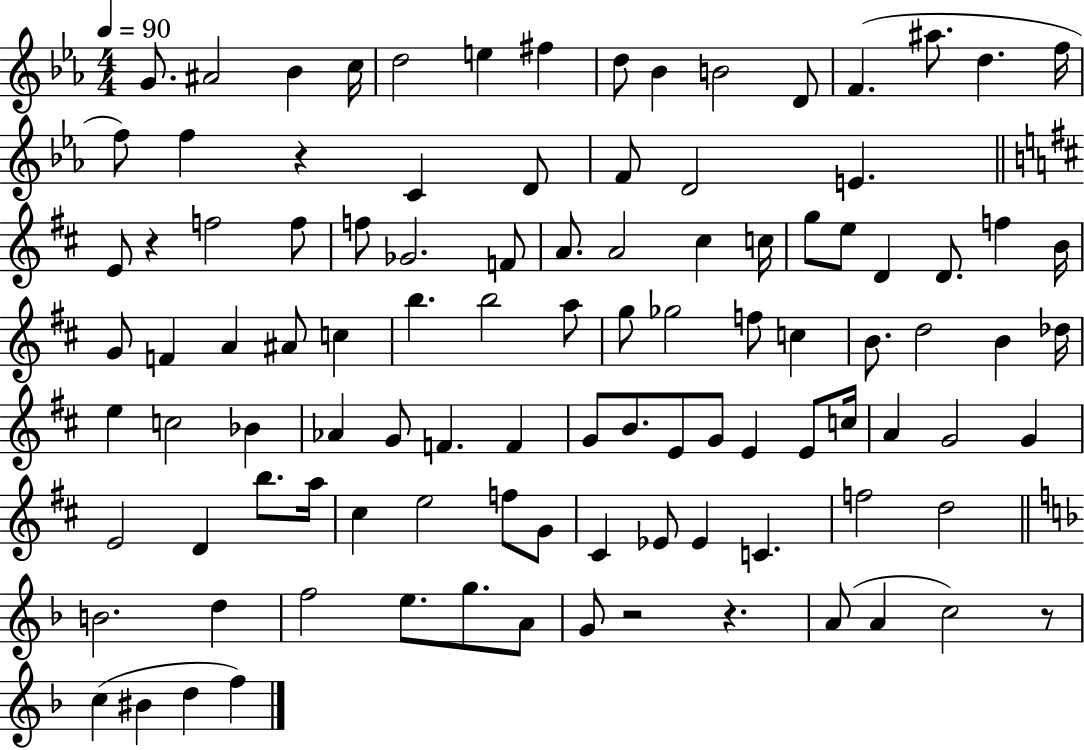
G4/e. A#4/h Bb4/q C5/s D5/h E5/q F#5/q D5/e Bb4/q B4/h D4/e F4/q. A#5/e. D5/q. F5/s F5/e F5/q R/q C4/q D4/e F4/e D4/h E4/q. E4/e R/q F5/h F5/e F5/e Gb4/h. F4/e A4/e. A4/h C#5/q C5/s G5/e E5/e D4/q D4/e. F5/q B4/s G4/e F4/q A4/q A#4/e C5/q B5/q. B5/h A5/e G5/e Gb5/h F5/e C5/q B4/e. D5/h B4/q Db5/s E5/q C5/h Bb4/q Ab4/q G4/e F4/q. F4/q G4/e B4/e. E4/e G4/e E4/q E4/e C5/s A4/q G4/h G4/q E4/h D4/q B5/e. A5/s C#5/q E5/h F5/e G4/e C#4/q Eb4/e Eb4/q C4/q. F5/h D5/h B4/h. D5/q F5/h E5/e. G5/e. A4/e G4/e R/h R/q. A4/e A4/q C5/h R/e C5/q B#4/q D5/q F5/q